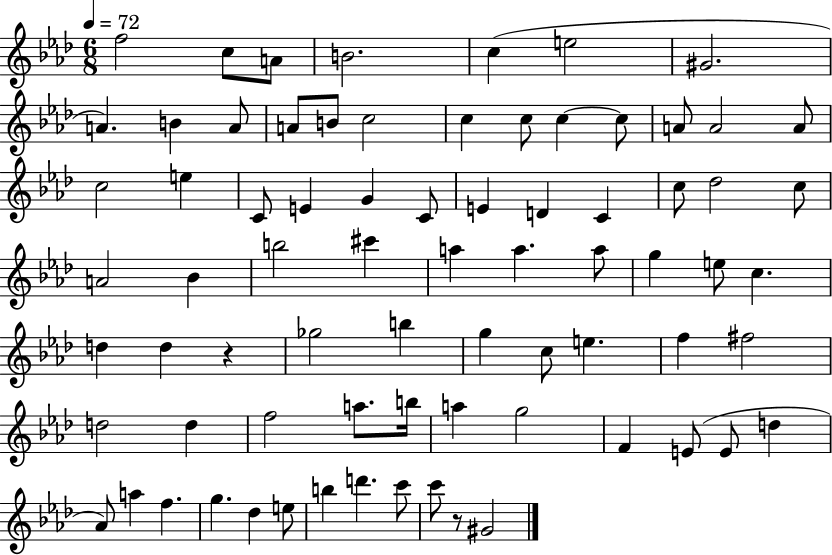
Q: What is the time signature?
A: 6/8